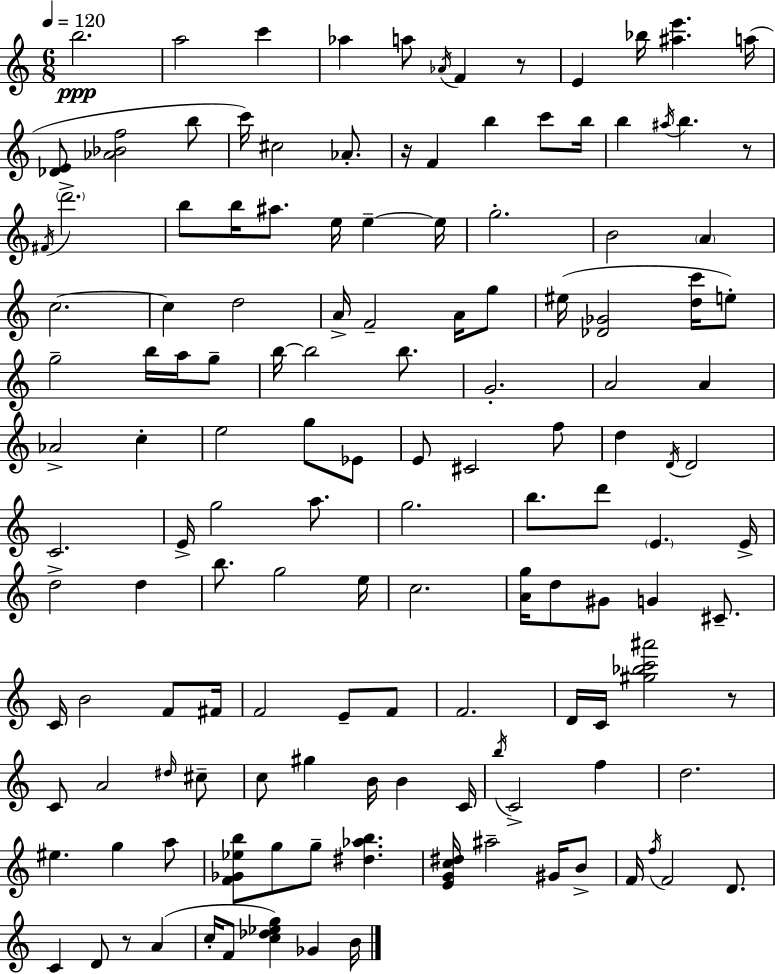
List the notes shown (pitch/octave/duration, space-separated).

B5/h. A5/h C6/q Ab5/q A5/e {Ab4/s} F4/q R/e E4/q Bb5/s [A#5,E6]/q. A5/s [Db4,E4]/e [Ab4,Bb4,F5]/h B5/e C6/s C#5/h Ab4/e. R/s F4/q B5/q C6/e B5/s B5/q {A#5/s} B5/q. R/e {F#4/s} D6/h. B5/e B5/s A#5/e. E5/s E5/q E5/s G5/h. B4/h A4/q C5/h. C5/q D5/h A4/s F4/h A4/s G5/e E#5/s [Db4,Gb4]/h [D5,C6]/s E5/e G5/h B5/s A5/s G5/e B5/s B5/h B5/e. G4/h. A4/h A4/q Ab4/h C5/q E5/h G5/e Eb4/e E4/e C#4/h F5/e D5/q {D4/s} D4/h C4/h. E4/s G5/h A5/e. G5/h. B5/e. D6/e E4/q. E4/s D5/h D5/q B5/e. G5/h E5/s C5/h. [A4,G5]/s D5/e G#4/e G4/q C#4/e. C4/s B4/h F4/e F#4/s F4/h E4/e F4/e F4/h. D4/s C4/s [G#5,Bb5,C6,A#6]/h R/e C4/e A4/h {D#5/s} C#5/e C5/e G#5/q B4/s B4/q C4/s {B5/s} C4/h F5/q D5/h. E#5/q. G5/q A5/e [F4,Gb4,Eb5,B5]/e G5/e G5/e [D#5,Ab5,B5]/q. [E4,G4,C5,D#5]/s A#5/h G#4/s B4/e F4/s {F5/s} F4/h D4/e. C4/q D4/e R/e A4/q C5/s F4/e [C5,Db5,Eb5,G5]/q Gb4/q B4/s